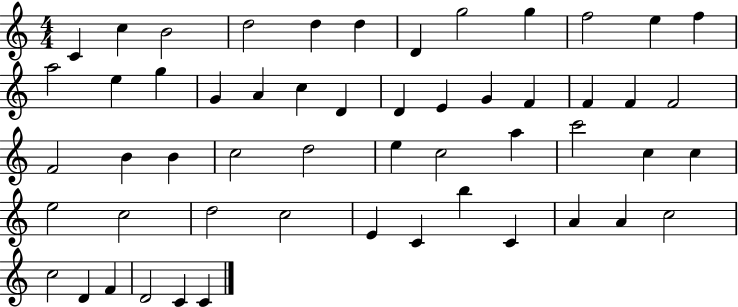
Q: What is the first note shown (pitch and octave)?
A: C4